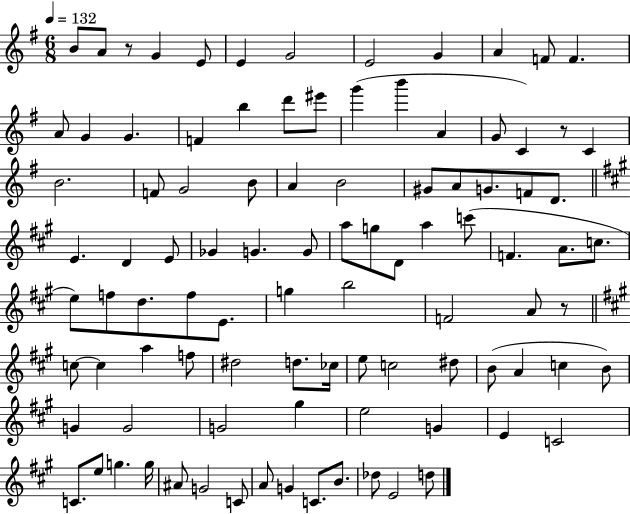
X:1
T:
M:6/8
L:1/8
Q:1/4=132
K:G
B A z G2 E | E2 G4 | E4 G2 | A2 =F =F3 |
A G2 G3 | =F2 b2 d' ^e' | (g'2 b'2 A2 | G C2) z C2 |
B6 | =F G4 B | A2 B4 | ^G A =G3/2 =F D3/2 ||
K:A
E3 D2 E | _G2 =G3 =G | a =g D a2 (=c' | =F3 A3/2 =c3/2 |
e) =f d3/2 =f E3/2 | =g2 b4 | =F4 A z ||
K:A
=c- =c2 a2 =f | ^d4 =d3/2 _c/2 | e =c4 ^d | (B A2 =c2 B) |
=G2 =G4 | =G4 ^g2 | e4 =G2 | E2 =C4 |
=C3/2 e =g3 =g/2 | ^A =G4 =C | A =G2 =C3/2 B3/2 | _d E4 =d |]